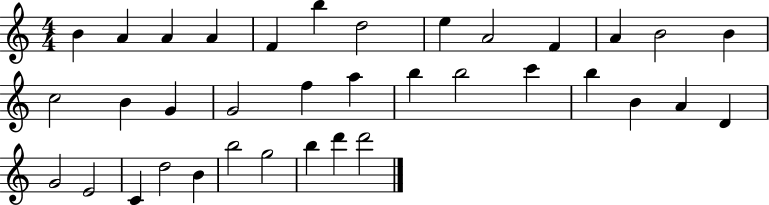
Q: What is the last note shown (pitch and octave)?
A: D6